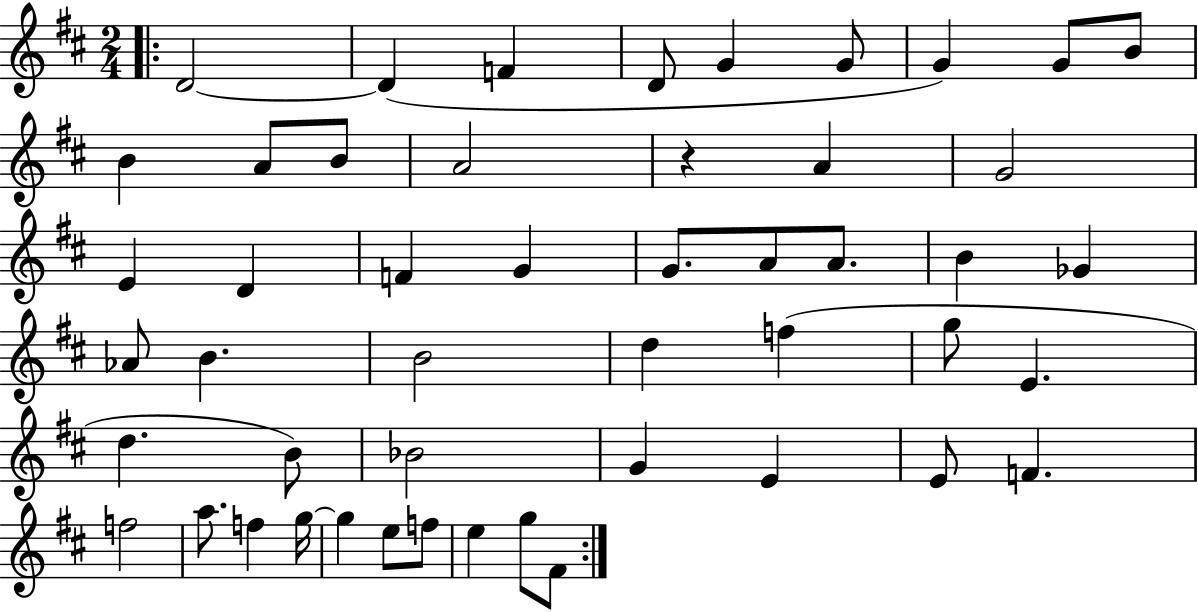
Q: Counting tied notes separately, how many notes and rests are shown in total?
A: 49